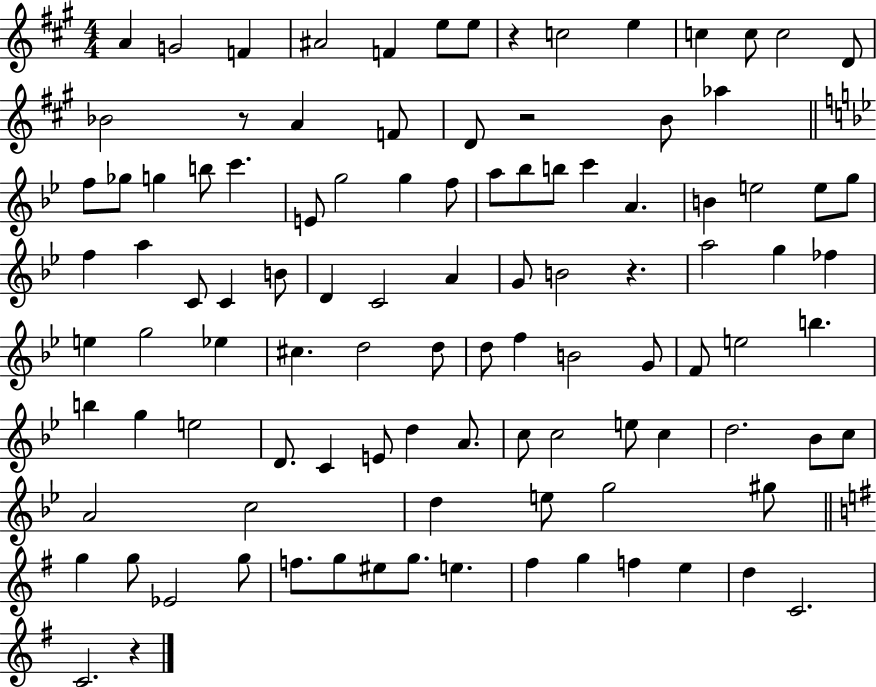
A4/q G4/h F4/q A#4/h F4/q E5/e E5/e R/q C5/h E5/q C5/q C5/e C5/h D4/e Bb4/h R/e A4/q F4/e D4/e R/h B4/e Ab5/q F5/e Gb5/e G5/q B5/e C6/q. E4/e G5/h G5/q F5/e A5/e Bb5/e B5/e C6/q A4/q. B4/q E5/h E5/e G5/e F5/q A5/q C4/e C4/q B4/e D4/q C4/h A4/q G4/e B4/h R/q. A5/h G5/q Fb5/q E5/q G5/h Eb5/q C#5/q. D5/h D5/e D5/e F5/q B4/h G4/e F4/e E5/h B5/q. B5/q G5/q E5/h D4/e. C4/q E4/e D5/q A4/e. C5/e C5/h E5/e C5/q D5/h. Bb4/e C5/e A4/h C5/h D5/q E5/e G5/h G#5/e G5/q G5/e Eb4/h G5/e F5/e. G5/e E#5/e G5/e. E5/q. F#5/q G5/q F5/q E5/q D5/q C4/h. C4/h. R/q